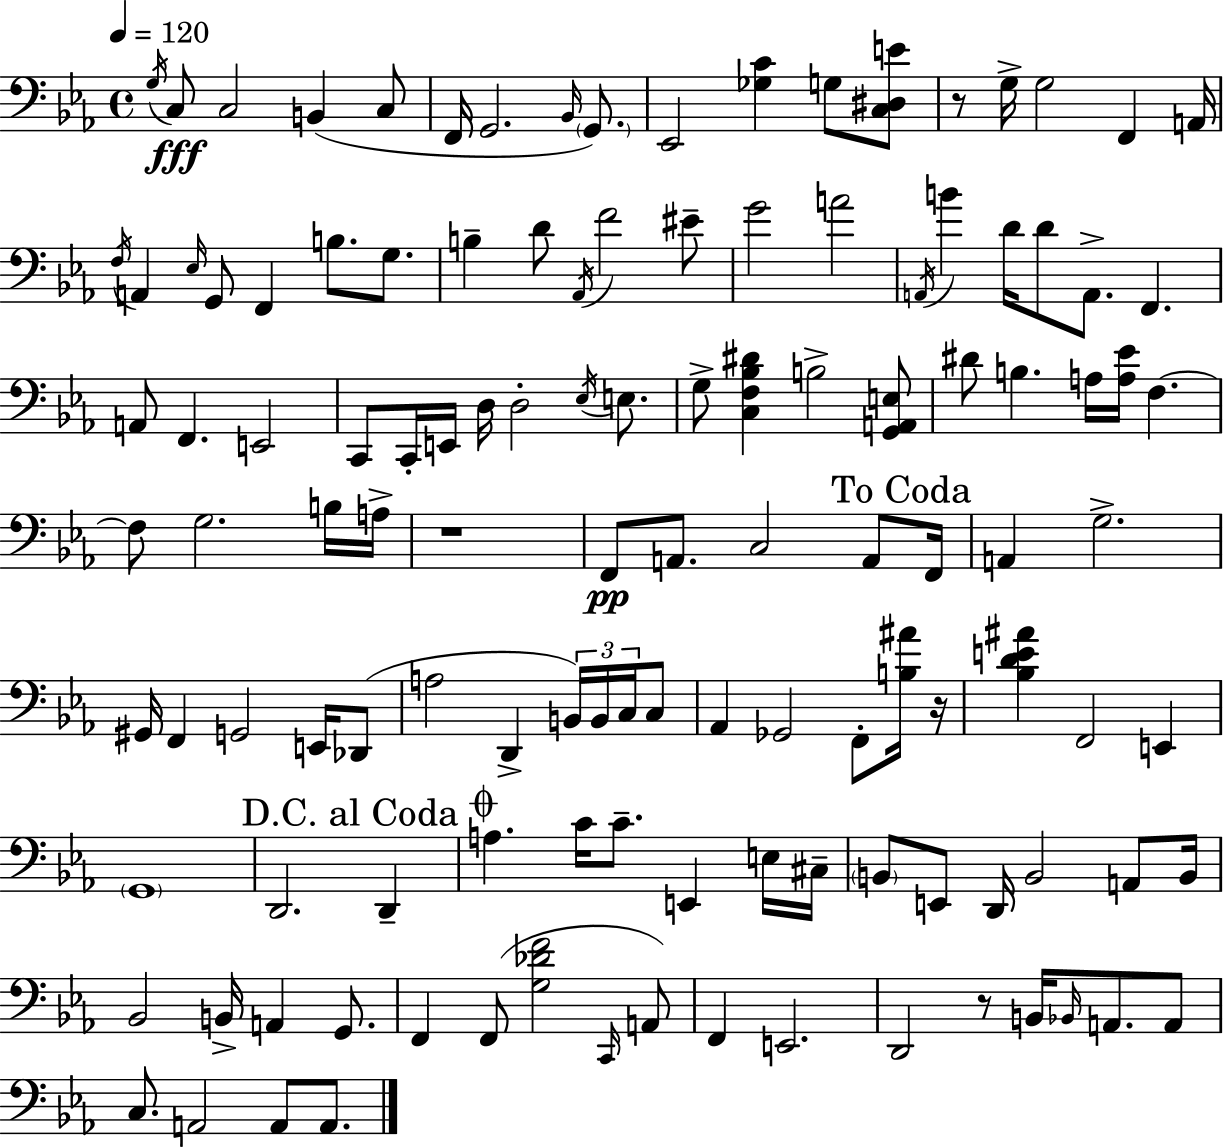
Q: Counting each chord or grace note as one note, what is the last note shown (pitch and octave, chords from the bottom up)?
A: A2